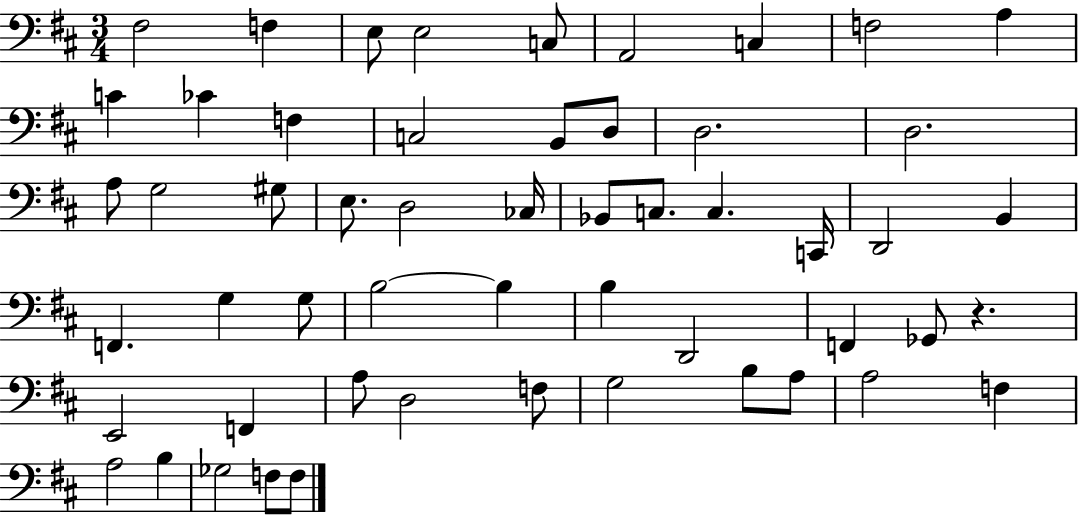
F#3/h F3/q E3/e E3/h C3/e A2/h C3/q F3/h A3/q C4/q Cb4/q F3/q C3/h B2/e D3/e D3/h. D3/h. A3/e G3/h G#3/e E3/e. D3/h Cb3/s Bb2/e C3/e. C3/q. C2/s D2/h B2/q F2/q. G3/q G3/e B3/h B3/q B3/q D2/h F2/q Gb2/e R/q. E2/h F2/q A3/e D3/h F3/e G3/h B3/e A3/e A3/h F3/q A3/h B3/q Gb3/h F3/e F3/e